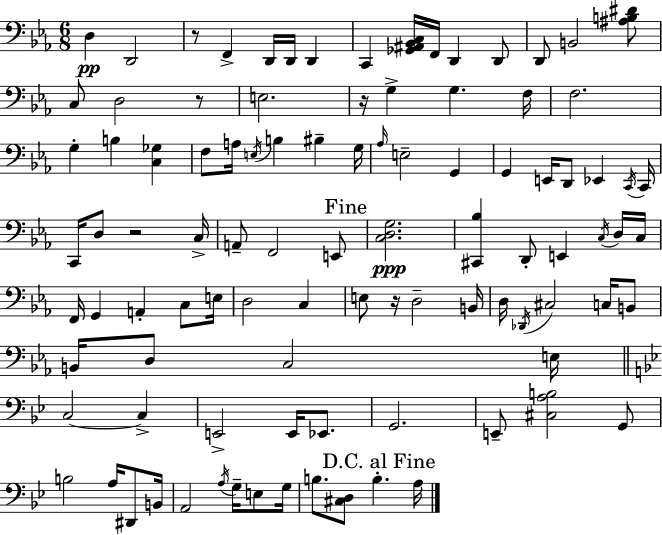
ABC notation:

X:1
T:
M:6/8
L:1/8
K:Cm clef=bass
!pp!D,2 D,,4 | z !accent!F,,2 D,,/2 D,,/2 D,,2 | C,,2 [_G,,^A,,B,,C,]/2 F,,/2 D,,2 D,, | D,, =B,,4 [^A,=B,^D] |
C, D,4 z | =E,6 | z/2 !accent!G,2 G,3 F,/2 | F,6 |
.G,2 =B,2 [C,_G,]2 | F, =A,/2 {/=E,/2} =B,2 !tenuto!^B,2 G,/2 | {A,/2} !tenuto!=E,4 G,,2 | G,,2 =E,,/2 D,, _E,,2 {/C,,/2} C,,/2 |
C,,/2 D, z4 !accent!C,/2 | !tenuto!=A,, F,,4 =E,, "^Fine"| !ppp![C,D,G,]6 | [^C,,B,]2 .D,, =E,,2 {/=C,/2} D,/2 =C,/2 |
F,,/2 G,,2 .=A,,2 C, =E,/2 | D,4 C,2 | =E, z/2 !tenuto!D,4 =B,,/2 | D,/2 {/_D,,/2} ^C,4 =C,/2 =B,, |
=B,,/2 D, C,4 =E,/2 ||
K:Bb clef=bass
C,4- !accent!C,2 | !accent!=E,,4 =E,,/2 _E,,3/2 | G,,6 | !tenuto!=E,, [^C,A,=B,]4 G,, |
=B,4 A,/2 ^D,, =B,,/2 | A,,4 {/A,/2} !tenuto!G,/2 =E, G,/2 | =B,3/2 [^C,D,] .=B,3 A,/2 "^D.C. al Fine"|]